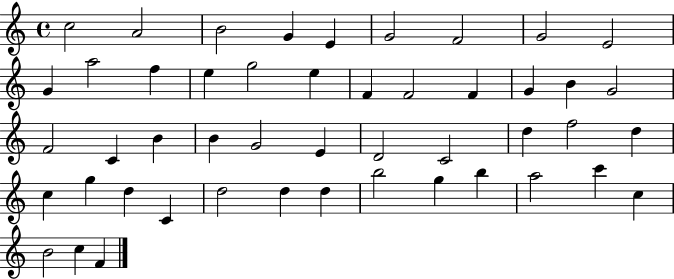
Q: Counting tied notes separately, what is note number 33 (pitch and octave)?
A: C5